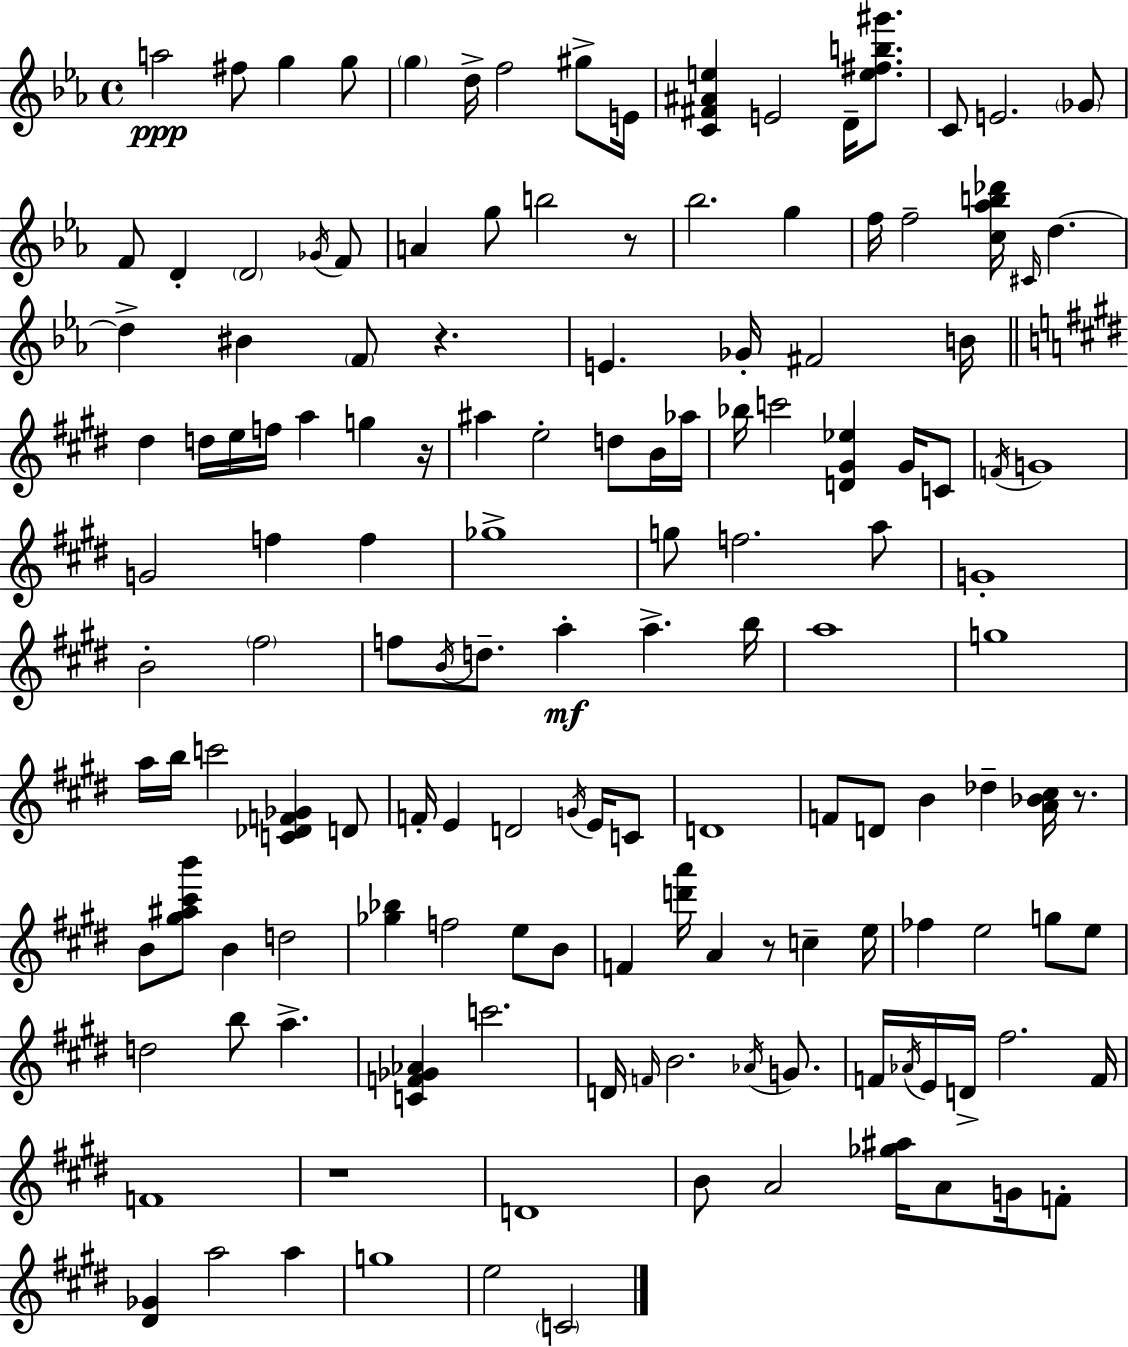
X:1
T:
M:C
L:1/8
K:Eb
!ppp!=a4 ^f g2 g | g2 !accent!d/2 f4 !accent!^g =E/2 | [C^F^A=e]2 =E4 !tenuto!D/2 [=e^f=b^g']3/2 | C =E6 _G |
F .D2 D4 {/_G/2} F | =A2 g =b4 z | b6 g2 | f/2 !tenuto!f4 [ca=b_d']/2 {^C/2} =d3- |
!accent!d2 ^B2 F z3 | =E3 ._G/2 ^F4 =B/2 ||
K:E
d2 =d/2 e/2 =f/2 a2 =g2 z/2 | ^a2 .e4 =d B/2 _a/2 | _b/2 =c'4 [=DG_e]2 G/2 =C | {/=F/2} =G8 |
=G4 =f2 =f2 | !accent!_g8 | =g =f6 a | .=G8 |
.B4 f4 | =f {/B/2} !tenuto!=d3/2 !mf!.a2 !accent!a3 b/2 | a8 | =g8 |
a/2 b/2 =c'4 [=C_D=F_G]2 =D | .=F/2 E2 =D4 {/=G/2} E/2 =C | =D8 | =F =D B2 !tenuto!_d2 [A_Bc]/2 z3/2 |
B [g^ac'b'] B2 =d4 | [_g_b]2 =f4 e =B | =F2 [=d'a']/2 A2 z !tenuto!=c2 e/2 | _f2 e4 =g e |
=d4 b !accent!a3 | [=C=F_G_A]2 =c'6 | =D/2 {=F/2} B6 {/_A/2} =G3/2 | =F/2 {/_A/2} E/2 !accent!=D/2 ^f6 =F/2 |
=F8 | z8 | =D8 | B A4 [_g^a]/2 =A =G/2 .=F |
[D_G]2 a4 a2 | =g8 | e4 =C4 |]